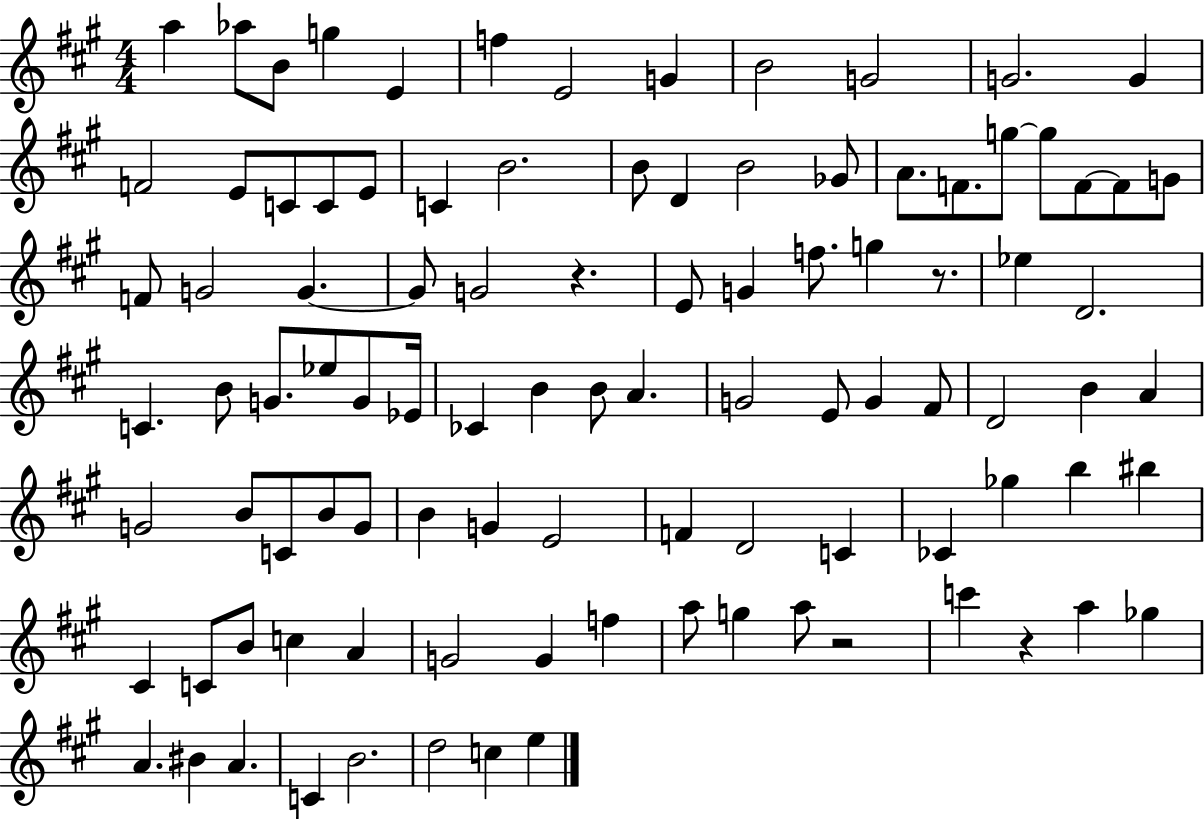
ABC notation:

X:1
T:
M:4/4
L:1/8
K:A
a2 _a B =g2 E2 | =f2 E4 =G2 | B4 =G4 | =G6 =G2 |
=F4 E =C =C E | =C2 B6 | B D2 B4 _G | A3/2 =F3/2 =g- =g =F- =F =G |
=F =G4 =G3- | =G =G4 z3 | E =G2 =f3/2 =g2 z3/2 | _e2 D6 |
=C3 B =G3/2 _e =G _E/2 | _C2 B2 B A3 | =G4 E =G2 F | D4 B2 A2 |
=G4 B =C B =G | B2 =G2 E4 | =F2 D4 =C2 | _C2 _g2 b2 ^b2 |
C2 =C B =c2 A2 | =G4 =G2 =f2 | a =g2 a z4 | =c'2 z2 a2 _g2 |
A3 ^B2 A3 | =C2 B6 | d4 =c2 e2 |]